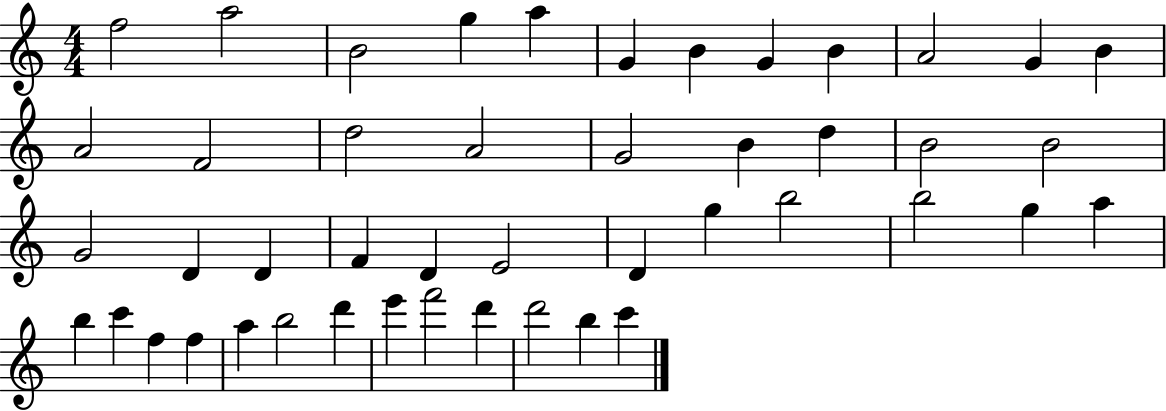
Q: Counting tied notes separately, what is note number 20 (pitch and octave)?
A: B4